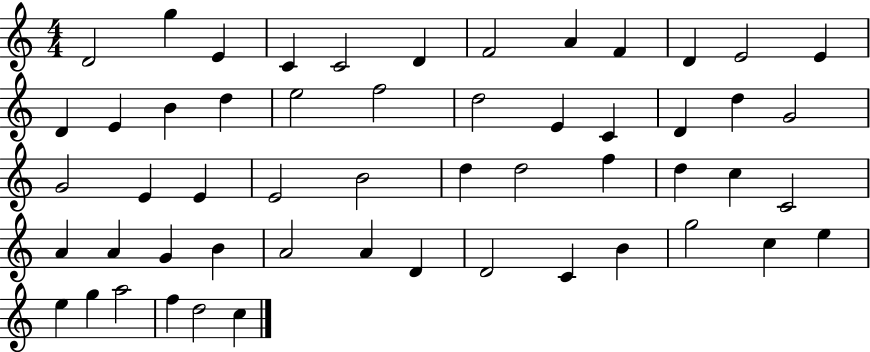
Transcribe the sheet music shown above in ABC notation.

X:1
T:
M:4/4
L:1/8
K:C
D4 g2 E2 | C2 C4 D2 | F4 A2 F2 | D2 E4 E2 |
D2 E2 B2 d2 | e4 f4 | d4 E2 C2 | D2 d2 G4 |
G4 E2 E2 | E4 B4 | d2 d4 f2 | d2 c2 C4 |
A2 A2 G2 B2 | A4 A2 D2 | D4 C2 B2 | g4 c2 e2 |
e2 g2 a4 | f2 d4 c2 |]